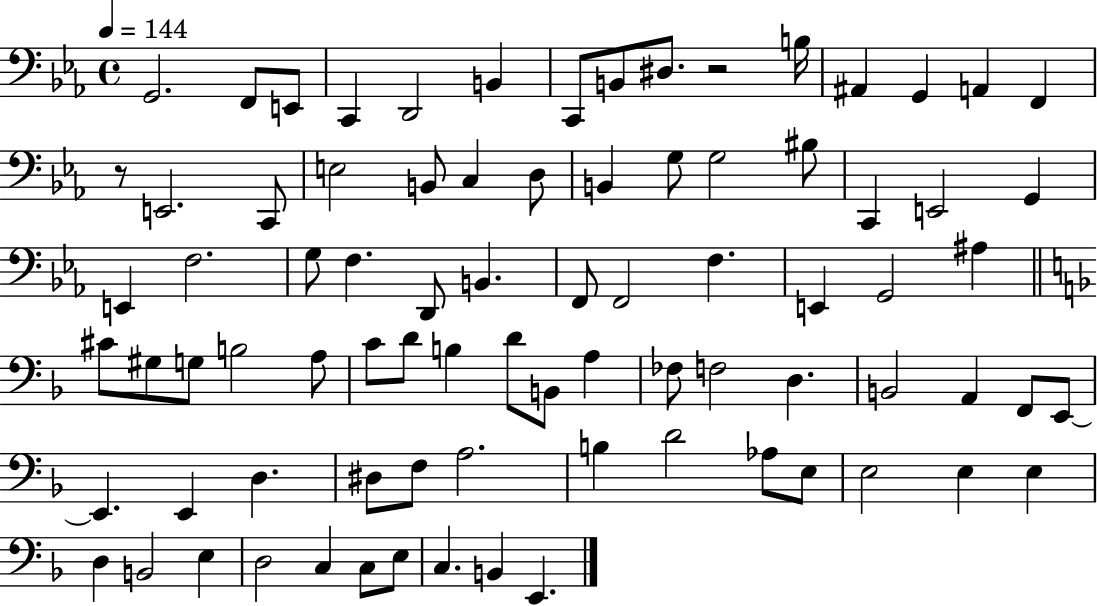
G2/h. F2/e E2/e C2/q D2/h B2/q C2/e B2/e D#3/e. R/h B3/s A#2/q G2/q A2/q F2/q R/e E2/h. C2/e E3/h B2/e C3/q D3/e B2/q G3/e G3/h B#3/e C2/q E2/h G2/q E2/q F3/h. G3/e F3/q. D2/e B2/q. F2/e F2/h F3/q. E2/q G2/h A#3/q C#4/e G#3/e G3/e B3/h A3/e C4/e D4/e B3/q D4/e B2/e A3/q Fb3/e F3/h D3/q. B2/h A2/q F2/e E2/e E2/q. E2/q D3/q. D#3/e F3/e A3/h. B3/q D4/h Ab3/e E3/e E3/h E3/q E3/q D3/q B2/h E3/q D3/h C3/q C3/e E3/e C3/q. B2/q E2/q.